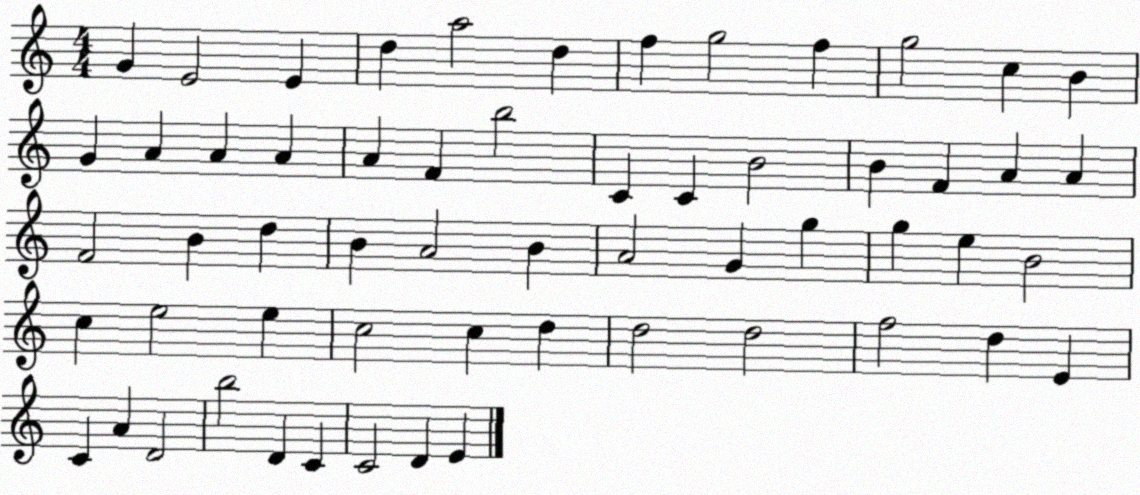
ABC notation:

X:1
T:
M:4/4
L:1/8
K:C
G2 E4 E2 | d2 a4 d2 | f2 g4 f2 | g4 c2 B2 |
G2 A2 A2 A2 | A2 F2 b4 | C2 C2 B4 | B2 F2 A2 A2 |
F4 B2 d2 | B2 A4 B2 | A4 G2 g2 | g2 e2 B4 |
c2 e4 e2 | c4 c2 d2 | d4 d4 | f4 d2 E2 |
C2 A2 D4 | b4 D2 C2 | C4 D2 E2 |]